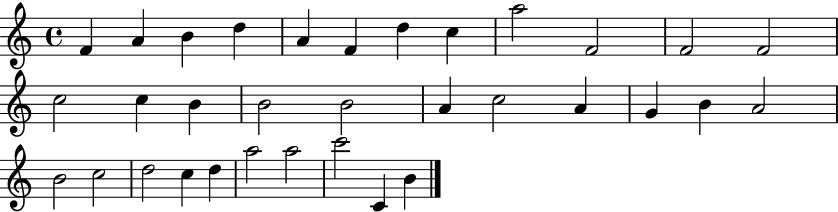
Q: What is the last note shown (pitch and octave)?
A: B4